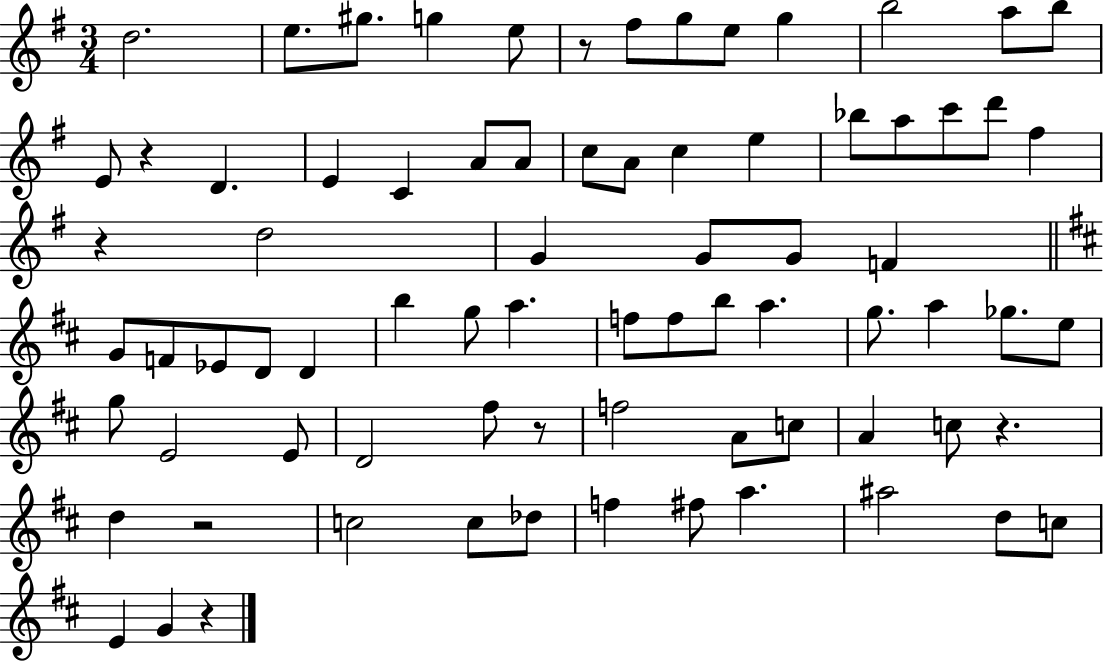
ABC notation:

X:1
T:
M:3/4
L:1/8
K:G
d6 | e3/2 ^g3/2 =g2 e | z f g e g2 | b4 a b |
E z2 D3 | E2 C2 A A | c A c2 e2 | _b a c' d' f2 |
z2 d4 | G2 G G =F2 ||
K:Bm
G =F _E D D2 | b2 g a3 | =f =f b a3 | g3/2 a2 _g3/2 e |
g E4 E | D4 f z | =f4 A =c | A2 =c z3 |
d2 z4 | =c4 =c _d | =f2 ^f a3 | ^a4 d =c |
E2 G2 z2 |]